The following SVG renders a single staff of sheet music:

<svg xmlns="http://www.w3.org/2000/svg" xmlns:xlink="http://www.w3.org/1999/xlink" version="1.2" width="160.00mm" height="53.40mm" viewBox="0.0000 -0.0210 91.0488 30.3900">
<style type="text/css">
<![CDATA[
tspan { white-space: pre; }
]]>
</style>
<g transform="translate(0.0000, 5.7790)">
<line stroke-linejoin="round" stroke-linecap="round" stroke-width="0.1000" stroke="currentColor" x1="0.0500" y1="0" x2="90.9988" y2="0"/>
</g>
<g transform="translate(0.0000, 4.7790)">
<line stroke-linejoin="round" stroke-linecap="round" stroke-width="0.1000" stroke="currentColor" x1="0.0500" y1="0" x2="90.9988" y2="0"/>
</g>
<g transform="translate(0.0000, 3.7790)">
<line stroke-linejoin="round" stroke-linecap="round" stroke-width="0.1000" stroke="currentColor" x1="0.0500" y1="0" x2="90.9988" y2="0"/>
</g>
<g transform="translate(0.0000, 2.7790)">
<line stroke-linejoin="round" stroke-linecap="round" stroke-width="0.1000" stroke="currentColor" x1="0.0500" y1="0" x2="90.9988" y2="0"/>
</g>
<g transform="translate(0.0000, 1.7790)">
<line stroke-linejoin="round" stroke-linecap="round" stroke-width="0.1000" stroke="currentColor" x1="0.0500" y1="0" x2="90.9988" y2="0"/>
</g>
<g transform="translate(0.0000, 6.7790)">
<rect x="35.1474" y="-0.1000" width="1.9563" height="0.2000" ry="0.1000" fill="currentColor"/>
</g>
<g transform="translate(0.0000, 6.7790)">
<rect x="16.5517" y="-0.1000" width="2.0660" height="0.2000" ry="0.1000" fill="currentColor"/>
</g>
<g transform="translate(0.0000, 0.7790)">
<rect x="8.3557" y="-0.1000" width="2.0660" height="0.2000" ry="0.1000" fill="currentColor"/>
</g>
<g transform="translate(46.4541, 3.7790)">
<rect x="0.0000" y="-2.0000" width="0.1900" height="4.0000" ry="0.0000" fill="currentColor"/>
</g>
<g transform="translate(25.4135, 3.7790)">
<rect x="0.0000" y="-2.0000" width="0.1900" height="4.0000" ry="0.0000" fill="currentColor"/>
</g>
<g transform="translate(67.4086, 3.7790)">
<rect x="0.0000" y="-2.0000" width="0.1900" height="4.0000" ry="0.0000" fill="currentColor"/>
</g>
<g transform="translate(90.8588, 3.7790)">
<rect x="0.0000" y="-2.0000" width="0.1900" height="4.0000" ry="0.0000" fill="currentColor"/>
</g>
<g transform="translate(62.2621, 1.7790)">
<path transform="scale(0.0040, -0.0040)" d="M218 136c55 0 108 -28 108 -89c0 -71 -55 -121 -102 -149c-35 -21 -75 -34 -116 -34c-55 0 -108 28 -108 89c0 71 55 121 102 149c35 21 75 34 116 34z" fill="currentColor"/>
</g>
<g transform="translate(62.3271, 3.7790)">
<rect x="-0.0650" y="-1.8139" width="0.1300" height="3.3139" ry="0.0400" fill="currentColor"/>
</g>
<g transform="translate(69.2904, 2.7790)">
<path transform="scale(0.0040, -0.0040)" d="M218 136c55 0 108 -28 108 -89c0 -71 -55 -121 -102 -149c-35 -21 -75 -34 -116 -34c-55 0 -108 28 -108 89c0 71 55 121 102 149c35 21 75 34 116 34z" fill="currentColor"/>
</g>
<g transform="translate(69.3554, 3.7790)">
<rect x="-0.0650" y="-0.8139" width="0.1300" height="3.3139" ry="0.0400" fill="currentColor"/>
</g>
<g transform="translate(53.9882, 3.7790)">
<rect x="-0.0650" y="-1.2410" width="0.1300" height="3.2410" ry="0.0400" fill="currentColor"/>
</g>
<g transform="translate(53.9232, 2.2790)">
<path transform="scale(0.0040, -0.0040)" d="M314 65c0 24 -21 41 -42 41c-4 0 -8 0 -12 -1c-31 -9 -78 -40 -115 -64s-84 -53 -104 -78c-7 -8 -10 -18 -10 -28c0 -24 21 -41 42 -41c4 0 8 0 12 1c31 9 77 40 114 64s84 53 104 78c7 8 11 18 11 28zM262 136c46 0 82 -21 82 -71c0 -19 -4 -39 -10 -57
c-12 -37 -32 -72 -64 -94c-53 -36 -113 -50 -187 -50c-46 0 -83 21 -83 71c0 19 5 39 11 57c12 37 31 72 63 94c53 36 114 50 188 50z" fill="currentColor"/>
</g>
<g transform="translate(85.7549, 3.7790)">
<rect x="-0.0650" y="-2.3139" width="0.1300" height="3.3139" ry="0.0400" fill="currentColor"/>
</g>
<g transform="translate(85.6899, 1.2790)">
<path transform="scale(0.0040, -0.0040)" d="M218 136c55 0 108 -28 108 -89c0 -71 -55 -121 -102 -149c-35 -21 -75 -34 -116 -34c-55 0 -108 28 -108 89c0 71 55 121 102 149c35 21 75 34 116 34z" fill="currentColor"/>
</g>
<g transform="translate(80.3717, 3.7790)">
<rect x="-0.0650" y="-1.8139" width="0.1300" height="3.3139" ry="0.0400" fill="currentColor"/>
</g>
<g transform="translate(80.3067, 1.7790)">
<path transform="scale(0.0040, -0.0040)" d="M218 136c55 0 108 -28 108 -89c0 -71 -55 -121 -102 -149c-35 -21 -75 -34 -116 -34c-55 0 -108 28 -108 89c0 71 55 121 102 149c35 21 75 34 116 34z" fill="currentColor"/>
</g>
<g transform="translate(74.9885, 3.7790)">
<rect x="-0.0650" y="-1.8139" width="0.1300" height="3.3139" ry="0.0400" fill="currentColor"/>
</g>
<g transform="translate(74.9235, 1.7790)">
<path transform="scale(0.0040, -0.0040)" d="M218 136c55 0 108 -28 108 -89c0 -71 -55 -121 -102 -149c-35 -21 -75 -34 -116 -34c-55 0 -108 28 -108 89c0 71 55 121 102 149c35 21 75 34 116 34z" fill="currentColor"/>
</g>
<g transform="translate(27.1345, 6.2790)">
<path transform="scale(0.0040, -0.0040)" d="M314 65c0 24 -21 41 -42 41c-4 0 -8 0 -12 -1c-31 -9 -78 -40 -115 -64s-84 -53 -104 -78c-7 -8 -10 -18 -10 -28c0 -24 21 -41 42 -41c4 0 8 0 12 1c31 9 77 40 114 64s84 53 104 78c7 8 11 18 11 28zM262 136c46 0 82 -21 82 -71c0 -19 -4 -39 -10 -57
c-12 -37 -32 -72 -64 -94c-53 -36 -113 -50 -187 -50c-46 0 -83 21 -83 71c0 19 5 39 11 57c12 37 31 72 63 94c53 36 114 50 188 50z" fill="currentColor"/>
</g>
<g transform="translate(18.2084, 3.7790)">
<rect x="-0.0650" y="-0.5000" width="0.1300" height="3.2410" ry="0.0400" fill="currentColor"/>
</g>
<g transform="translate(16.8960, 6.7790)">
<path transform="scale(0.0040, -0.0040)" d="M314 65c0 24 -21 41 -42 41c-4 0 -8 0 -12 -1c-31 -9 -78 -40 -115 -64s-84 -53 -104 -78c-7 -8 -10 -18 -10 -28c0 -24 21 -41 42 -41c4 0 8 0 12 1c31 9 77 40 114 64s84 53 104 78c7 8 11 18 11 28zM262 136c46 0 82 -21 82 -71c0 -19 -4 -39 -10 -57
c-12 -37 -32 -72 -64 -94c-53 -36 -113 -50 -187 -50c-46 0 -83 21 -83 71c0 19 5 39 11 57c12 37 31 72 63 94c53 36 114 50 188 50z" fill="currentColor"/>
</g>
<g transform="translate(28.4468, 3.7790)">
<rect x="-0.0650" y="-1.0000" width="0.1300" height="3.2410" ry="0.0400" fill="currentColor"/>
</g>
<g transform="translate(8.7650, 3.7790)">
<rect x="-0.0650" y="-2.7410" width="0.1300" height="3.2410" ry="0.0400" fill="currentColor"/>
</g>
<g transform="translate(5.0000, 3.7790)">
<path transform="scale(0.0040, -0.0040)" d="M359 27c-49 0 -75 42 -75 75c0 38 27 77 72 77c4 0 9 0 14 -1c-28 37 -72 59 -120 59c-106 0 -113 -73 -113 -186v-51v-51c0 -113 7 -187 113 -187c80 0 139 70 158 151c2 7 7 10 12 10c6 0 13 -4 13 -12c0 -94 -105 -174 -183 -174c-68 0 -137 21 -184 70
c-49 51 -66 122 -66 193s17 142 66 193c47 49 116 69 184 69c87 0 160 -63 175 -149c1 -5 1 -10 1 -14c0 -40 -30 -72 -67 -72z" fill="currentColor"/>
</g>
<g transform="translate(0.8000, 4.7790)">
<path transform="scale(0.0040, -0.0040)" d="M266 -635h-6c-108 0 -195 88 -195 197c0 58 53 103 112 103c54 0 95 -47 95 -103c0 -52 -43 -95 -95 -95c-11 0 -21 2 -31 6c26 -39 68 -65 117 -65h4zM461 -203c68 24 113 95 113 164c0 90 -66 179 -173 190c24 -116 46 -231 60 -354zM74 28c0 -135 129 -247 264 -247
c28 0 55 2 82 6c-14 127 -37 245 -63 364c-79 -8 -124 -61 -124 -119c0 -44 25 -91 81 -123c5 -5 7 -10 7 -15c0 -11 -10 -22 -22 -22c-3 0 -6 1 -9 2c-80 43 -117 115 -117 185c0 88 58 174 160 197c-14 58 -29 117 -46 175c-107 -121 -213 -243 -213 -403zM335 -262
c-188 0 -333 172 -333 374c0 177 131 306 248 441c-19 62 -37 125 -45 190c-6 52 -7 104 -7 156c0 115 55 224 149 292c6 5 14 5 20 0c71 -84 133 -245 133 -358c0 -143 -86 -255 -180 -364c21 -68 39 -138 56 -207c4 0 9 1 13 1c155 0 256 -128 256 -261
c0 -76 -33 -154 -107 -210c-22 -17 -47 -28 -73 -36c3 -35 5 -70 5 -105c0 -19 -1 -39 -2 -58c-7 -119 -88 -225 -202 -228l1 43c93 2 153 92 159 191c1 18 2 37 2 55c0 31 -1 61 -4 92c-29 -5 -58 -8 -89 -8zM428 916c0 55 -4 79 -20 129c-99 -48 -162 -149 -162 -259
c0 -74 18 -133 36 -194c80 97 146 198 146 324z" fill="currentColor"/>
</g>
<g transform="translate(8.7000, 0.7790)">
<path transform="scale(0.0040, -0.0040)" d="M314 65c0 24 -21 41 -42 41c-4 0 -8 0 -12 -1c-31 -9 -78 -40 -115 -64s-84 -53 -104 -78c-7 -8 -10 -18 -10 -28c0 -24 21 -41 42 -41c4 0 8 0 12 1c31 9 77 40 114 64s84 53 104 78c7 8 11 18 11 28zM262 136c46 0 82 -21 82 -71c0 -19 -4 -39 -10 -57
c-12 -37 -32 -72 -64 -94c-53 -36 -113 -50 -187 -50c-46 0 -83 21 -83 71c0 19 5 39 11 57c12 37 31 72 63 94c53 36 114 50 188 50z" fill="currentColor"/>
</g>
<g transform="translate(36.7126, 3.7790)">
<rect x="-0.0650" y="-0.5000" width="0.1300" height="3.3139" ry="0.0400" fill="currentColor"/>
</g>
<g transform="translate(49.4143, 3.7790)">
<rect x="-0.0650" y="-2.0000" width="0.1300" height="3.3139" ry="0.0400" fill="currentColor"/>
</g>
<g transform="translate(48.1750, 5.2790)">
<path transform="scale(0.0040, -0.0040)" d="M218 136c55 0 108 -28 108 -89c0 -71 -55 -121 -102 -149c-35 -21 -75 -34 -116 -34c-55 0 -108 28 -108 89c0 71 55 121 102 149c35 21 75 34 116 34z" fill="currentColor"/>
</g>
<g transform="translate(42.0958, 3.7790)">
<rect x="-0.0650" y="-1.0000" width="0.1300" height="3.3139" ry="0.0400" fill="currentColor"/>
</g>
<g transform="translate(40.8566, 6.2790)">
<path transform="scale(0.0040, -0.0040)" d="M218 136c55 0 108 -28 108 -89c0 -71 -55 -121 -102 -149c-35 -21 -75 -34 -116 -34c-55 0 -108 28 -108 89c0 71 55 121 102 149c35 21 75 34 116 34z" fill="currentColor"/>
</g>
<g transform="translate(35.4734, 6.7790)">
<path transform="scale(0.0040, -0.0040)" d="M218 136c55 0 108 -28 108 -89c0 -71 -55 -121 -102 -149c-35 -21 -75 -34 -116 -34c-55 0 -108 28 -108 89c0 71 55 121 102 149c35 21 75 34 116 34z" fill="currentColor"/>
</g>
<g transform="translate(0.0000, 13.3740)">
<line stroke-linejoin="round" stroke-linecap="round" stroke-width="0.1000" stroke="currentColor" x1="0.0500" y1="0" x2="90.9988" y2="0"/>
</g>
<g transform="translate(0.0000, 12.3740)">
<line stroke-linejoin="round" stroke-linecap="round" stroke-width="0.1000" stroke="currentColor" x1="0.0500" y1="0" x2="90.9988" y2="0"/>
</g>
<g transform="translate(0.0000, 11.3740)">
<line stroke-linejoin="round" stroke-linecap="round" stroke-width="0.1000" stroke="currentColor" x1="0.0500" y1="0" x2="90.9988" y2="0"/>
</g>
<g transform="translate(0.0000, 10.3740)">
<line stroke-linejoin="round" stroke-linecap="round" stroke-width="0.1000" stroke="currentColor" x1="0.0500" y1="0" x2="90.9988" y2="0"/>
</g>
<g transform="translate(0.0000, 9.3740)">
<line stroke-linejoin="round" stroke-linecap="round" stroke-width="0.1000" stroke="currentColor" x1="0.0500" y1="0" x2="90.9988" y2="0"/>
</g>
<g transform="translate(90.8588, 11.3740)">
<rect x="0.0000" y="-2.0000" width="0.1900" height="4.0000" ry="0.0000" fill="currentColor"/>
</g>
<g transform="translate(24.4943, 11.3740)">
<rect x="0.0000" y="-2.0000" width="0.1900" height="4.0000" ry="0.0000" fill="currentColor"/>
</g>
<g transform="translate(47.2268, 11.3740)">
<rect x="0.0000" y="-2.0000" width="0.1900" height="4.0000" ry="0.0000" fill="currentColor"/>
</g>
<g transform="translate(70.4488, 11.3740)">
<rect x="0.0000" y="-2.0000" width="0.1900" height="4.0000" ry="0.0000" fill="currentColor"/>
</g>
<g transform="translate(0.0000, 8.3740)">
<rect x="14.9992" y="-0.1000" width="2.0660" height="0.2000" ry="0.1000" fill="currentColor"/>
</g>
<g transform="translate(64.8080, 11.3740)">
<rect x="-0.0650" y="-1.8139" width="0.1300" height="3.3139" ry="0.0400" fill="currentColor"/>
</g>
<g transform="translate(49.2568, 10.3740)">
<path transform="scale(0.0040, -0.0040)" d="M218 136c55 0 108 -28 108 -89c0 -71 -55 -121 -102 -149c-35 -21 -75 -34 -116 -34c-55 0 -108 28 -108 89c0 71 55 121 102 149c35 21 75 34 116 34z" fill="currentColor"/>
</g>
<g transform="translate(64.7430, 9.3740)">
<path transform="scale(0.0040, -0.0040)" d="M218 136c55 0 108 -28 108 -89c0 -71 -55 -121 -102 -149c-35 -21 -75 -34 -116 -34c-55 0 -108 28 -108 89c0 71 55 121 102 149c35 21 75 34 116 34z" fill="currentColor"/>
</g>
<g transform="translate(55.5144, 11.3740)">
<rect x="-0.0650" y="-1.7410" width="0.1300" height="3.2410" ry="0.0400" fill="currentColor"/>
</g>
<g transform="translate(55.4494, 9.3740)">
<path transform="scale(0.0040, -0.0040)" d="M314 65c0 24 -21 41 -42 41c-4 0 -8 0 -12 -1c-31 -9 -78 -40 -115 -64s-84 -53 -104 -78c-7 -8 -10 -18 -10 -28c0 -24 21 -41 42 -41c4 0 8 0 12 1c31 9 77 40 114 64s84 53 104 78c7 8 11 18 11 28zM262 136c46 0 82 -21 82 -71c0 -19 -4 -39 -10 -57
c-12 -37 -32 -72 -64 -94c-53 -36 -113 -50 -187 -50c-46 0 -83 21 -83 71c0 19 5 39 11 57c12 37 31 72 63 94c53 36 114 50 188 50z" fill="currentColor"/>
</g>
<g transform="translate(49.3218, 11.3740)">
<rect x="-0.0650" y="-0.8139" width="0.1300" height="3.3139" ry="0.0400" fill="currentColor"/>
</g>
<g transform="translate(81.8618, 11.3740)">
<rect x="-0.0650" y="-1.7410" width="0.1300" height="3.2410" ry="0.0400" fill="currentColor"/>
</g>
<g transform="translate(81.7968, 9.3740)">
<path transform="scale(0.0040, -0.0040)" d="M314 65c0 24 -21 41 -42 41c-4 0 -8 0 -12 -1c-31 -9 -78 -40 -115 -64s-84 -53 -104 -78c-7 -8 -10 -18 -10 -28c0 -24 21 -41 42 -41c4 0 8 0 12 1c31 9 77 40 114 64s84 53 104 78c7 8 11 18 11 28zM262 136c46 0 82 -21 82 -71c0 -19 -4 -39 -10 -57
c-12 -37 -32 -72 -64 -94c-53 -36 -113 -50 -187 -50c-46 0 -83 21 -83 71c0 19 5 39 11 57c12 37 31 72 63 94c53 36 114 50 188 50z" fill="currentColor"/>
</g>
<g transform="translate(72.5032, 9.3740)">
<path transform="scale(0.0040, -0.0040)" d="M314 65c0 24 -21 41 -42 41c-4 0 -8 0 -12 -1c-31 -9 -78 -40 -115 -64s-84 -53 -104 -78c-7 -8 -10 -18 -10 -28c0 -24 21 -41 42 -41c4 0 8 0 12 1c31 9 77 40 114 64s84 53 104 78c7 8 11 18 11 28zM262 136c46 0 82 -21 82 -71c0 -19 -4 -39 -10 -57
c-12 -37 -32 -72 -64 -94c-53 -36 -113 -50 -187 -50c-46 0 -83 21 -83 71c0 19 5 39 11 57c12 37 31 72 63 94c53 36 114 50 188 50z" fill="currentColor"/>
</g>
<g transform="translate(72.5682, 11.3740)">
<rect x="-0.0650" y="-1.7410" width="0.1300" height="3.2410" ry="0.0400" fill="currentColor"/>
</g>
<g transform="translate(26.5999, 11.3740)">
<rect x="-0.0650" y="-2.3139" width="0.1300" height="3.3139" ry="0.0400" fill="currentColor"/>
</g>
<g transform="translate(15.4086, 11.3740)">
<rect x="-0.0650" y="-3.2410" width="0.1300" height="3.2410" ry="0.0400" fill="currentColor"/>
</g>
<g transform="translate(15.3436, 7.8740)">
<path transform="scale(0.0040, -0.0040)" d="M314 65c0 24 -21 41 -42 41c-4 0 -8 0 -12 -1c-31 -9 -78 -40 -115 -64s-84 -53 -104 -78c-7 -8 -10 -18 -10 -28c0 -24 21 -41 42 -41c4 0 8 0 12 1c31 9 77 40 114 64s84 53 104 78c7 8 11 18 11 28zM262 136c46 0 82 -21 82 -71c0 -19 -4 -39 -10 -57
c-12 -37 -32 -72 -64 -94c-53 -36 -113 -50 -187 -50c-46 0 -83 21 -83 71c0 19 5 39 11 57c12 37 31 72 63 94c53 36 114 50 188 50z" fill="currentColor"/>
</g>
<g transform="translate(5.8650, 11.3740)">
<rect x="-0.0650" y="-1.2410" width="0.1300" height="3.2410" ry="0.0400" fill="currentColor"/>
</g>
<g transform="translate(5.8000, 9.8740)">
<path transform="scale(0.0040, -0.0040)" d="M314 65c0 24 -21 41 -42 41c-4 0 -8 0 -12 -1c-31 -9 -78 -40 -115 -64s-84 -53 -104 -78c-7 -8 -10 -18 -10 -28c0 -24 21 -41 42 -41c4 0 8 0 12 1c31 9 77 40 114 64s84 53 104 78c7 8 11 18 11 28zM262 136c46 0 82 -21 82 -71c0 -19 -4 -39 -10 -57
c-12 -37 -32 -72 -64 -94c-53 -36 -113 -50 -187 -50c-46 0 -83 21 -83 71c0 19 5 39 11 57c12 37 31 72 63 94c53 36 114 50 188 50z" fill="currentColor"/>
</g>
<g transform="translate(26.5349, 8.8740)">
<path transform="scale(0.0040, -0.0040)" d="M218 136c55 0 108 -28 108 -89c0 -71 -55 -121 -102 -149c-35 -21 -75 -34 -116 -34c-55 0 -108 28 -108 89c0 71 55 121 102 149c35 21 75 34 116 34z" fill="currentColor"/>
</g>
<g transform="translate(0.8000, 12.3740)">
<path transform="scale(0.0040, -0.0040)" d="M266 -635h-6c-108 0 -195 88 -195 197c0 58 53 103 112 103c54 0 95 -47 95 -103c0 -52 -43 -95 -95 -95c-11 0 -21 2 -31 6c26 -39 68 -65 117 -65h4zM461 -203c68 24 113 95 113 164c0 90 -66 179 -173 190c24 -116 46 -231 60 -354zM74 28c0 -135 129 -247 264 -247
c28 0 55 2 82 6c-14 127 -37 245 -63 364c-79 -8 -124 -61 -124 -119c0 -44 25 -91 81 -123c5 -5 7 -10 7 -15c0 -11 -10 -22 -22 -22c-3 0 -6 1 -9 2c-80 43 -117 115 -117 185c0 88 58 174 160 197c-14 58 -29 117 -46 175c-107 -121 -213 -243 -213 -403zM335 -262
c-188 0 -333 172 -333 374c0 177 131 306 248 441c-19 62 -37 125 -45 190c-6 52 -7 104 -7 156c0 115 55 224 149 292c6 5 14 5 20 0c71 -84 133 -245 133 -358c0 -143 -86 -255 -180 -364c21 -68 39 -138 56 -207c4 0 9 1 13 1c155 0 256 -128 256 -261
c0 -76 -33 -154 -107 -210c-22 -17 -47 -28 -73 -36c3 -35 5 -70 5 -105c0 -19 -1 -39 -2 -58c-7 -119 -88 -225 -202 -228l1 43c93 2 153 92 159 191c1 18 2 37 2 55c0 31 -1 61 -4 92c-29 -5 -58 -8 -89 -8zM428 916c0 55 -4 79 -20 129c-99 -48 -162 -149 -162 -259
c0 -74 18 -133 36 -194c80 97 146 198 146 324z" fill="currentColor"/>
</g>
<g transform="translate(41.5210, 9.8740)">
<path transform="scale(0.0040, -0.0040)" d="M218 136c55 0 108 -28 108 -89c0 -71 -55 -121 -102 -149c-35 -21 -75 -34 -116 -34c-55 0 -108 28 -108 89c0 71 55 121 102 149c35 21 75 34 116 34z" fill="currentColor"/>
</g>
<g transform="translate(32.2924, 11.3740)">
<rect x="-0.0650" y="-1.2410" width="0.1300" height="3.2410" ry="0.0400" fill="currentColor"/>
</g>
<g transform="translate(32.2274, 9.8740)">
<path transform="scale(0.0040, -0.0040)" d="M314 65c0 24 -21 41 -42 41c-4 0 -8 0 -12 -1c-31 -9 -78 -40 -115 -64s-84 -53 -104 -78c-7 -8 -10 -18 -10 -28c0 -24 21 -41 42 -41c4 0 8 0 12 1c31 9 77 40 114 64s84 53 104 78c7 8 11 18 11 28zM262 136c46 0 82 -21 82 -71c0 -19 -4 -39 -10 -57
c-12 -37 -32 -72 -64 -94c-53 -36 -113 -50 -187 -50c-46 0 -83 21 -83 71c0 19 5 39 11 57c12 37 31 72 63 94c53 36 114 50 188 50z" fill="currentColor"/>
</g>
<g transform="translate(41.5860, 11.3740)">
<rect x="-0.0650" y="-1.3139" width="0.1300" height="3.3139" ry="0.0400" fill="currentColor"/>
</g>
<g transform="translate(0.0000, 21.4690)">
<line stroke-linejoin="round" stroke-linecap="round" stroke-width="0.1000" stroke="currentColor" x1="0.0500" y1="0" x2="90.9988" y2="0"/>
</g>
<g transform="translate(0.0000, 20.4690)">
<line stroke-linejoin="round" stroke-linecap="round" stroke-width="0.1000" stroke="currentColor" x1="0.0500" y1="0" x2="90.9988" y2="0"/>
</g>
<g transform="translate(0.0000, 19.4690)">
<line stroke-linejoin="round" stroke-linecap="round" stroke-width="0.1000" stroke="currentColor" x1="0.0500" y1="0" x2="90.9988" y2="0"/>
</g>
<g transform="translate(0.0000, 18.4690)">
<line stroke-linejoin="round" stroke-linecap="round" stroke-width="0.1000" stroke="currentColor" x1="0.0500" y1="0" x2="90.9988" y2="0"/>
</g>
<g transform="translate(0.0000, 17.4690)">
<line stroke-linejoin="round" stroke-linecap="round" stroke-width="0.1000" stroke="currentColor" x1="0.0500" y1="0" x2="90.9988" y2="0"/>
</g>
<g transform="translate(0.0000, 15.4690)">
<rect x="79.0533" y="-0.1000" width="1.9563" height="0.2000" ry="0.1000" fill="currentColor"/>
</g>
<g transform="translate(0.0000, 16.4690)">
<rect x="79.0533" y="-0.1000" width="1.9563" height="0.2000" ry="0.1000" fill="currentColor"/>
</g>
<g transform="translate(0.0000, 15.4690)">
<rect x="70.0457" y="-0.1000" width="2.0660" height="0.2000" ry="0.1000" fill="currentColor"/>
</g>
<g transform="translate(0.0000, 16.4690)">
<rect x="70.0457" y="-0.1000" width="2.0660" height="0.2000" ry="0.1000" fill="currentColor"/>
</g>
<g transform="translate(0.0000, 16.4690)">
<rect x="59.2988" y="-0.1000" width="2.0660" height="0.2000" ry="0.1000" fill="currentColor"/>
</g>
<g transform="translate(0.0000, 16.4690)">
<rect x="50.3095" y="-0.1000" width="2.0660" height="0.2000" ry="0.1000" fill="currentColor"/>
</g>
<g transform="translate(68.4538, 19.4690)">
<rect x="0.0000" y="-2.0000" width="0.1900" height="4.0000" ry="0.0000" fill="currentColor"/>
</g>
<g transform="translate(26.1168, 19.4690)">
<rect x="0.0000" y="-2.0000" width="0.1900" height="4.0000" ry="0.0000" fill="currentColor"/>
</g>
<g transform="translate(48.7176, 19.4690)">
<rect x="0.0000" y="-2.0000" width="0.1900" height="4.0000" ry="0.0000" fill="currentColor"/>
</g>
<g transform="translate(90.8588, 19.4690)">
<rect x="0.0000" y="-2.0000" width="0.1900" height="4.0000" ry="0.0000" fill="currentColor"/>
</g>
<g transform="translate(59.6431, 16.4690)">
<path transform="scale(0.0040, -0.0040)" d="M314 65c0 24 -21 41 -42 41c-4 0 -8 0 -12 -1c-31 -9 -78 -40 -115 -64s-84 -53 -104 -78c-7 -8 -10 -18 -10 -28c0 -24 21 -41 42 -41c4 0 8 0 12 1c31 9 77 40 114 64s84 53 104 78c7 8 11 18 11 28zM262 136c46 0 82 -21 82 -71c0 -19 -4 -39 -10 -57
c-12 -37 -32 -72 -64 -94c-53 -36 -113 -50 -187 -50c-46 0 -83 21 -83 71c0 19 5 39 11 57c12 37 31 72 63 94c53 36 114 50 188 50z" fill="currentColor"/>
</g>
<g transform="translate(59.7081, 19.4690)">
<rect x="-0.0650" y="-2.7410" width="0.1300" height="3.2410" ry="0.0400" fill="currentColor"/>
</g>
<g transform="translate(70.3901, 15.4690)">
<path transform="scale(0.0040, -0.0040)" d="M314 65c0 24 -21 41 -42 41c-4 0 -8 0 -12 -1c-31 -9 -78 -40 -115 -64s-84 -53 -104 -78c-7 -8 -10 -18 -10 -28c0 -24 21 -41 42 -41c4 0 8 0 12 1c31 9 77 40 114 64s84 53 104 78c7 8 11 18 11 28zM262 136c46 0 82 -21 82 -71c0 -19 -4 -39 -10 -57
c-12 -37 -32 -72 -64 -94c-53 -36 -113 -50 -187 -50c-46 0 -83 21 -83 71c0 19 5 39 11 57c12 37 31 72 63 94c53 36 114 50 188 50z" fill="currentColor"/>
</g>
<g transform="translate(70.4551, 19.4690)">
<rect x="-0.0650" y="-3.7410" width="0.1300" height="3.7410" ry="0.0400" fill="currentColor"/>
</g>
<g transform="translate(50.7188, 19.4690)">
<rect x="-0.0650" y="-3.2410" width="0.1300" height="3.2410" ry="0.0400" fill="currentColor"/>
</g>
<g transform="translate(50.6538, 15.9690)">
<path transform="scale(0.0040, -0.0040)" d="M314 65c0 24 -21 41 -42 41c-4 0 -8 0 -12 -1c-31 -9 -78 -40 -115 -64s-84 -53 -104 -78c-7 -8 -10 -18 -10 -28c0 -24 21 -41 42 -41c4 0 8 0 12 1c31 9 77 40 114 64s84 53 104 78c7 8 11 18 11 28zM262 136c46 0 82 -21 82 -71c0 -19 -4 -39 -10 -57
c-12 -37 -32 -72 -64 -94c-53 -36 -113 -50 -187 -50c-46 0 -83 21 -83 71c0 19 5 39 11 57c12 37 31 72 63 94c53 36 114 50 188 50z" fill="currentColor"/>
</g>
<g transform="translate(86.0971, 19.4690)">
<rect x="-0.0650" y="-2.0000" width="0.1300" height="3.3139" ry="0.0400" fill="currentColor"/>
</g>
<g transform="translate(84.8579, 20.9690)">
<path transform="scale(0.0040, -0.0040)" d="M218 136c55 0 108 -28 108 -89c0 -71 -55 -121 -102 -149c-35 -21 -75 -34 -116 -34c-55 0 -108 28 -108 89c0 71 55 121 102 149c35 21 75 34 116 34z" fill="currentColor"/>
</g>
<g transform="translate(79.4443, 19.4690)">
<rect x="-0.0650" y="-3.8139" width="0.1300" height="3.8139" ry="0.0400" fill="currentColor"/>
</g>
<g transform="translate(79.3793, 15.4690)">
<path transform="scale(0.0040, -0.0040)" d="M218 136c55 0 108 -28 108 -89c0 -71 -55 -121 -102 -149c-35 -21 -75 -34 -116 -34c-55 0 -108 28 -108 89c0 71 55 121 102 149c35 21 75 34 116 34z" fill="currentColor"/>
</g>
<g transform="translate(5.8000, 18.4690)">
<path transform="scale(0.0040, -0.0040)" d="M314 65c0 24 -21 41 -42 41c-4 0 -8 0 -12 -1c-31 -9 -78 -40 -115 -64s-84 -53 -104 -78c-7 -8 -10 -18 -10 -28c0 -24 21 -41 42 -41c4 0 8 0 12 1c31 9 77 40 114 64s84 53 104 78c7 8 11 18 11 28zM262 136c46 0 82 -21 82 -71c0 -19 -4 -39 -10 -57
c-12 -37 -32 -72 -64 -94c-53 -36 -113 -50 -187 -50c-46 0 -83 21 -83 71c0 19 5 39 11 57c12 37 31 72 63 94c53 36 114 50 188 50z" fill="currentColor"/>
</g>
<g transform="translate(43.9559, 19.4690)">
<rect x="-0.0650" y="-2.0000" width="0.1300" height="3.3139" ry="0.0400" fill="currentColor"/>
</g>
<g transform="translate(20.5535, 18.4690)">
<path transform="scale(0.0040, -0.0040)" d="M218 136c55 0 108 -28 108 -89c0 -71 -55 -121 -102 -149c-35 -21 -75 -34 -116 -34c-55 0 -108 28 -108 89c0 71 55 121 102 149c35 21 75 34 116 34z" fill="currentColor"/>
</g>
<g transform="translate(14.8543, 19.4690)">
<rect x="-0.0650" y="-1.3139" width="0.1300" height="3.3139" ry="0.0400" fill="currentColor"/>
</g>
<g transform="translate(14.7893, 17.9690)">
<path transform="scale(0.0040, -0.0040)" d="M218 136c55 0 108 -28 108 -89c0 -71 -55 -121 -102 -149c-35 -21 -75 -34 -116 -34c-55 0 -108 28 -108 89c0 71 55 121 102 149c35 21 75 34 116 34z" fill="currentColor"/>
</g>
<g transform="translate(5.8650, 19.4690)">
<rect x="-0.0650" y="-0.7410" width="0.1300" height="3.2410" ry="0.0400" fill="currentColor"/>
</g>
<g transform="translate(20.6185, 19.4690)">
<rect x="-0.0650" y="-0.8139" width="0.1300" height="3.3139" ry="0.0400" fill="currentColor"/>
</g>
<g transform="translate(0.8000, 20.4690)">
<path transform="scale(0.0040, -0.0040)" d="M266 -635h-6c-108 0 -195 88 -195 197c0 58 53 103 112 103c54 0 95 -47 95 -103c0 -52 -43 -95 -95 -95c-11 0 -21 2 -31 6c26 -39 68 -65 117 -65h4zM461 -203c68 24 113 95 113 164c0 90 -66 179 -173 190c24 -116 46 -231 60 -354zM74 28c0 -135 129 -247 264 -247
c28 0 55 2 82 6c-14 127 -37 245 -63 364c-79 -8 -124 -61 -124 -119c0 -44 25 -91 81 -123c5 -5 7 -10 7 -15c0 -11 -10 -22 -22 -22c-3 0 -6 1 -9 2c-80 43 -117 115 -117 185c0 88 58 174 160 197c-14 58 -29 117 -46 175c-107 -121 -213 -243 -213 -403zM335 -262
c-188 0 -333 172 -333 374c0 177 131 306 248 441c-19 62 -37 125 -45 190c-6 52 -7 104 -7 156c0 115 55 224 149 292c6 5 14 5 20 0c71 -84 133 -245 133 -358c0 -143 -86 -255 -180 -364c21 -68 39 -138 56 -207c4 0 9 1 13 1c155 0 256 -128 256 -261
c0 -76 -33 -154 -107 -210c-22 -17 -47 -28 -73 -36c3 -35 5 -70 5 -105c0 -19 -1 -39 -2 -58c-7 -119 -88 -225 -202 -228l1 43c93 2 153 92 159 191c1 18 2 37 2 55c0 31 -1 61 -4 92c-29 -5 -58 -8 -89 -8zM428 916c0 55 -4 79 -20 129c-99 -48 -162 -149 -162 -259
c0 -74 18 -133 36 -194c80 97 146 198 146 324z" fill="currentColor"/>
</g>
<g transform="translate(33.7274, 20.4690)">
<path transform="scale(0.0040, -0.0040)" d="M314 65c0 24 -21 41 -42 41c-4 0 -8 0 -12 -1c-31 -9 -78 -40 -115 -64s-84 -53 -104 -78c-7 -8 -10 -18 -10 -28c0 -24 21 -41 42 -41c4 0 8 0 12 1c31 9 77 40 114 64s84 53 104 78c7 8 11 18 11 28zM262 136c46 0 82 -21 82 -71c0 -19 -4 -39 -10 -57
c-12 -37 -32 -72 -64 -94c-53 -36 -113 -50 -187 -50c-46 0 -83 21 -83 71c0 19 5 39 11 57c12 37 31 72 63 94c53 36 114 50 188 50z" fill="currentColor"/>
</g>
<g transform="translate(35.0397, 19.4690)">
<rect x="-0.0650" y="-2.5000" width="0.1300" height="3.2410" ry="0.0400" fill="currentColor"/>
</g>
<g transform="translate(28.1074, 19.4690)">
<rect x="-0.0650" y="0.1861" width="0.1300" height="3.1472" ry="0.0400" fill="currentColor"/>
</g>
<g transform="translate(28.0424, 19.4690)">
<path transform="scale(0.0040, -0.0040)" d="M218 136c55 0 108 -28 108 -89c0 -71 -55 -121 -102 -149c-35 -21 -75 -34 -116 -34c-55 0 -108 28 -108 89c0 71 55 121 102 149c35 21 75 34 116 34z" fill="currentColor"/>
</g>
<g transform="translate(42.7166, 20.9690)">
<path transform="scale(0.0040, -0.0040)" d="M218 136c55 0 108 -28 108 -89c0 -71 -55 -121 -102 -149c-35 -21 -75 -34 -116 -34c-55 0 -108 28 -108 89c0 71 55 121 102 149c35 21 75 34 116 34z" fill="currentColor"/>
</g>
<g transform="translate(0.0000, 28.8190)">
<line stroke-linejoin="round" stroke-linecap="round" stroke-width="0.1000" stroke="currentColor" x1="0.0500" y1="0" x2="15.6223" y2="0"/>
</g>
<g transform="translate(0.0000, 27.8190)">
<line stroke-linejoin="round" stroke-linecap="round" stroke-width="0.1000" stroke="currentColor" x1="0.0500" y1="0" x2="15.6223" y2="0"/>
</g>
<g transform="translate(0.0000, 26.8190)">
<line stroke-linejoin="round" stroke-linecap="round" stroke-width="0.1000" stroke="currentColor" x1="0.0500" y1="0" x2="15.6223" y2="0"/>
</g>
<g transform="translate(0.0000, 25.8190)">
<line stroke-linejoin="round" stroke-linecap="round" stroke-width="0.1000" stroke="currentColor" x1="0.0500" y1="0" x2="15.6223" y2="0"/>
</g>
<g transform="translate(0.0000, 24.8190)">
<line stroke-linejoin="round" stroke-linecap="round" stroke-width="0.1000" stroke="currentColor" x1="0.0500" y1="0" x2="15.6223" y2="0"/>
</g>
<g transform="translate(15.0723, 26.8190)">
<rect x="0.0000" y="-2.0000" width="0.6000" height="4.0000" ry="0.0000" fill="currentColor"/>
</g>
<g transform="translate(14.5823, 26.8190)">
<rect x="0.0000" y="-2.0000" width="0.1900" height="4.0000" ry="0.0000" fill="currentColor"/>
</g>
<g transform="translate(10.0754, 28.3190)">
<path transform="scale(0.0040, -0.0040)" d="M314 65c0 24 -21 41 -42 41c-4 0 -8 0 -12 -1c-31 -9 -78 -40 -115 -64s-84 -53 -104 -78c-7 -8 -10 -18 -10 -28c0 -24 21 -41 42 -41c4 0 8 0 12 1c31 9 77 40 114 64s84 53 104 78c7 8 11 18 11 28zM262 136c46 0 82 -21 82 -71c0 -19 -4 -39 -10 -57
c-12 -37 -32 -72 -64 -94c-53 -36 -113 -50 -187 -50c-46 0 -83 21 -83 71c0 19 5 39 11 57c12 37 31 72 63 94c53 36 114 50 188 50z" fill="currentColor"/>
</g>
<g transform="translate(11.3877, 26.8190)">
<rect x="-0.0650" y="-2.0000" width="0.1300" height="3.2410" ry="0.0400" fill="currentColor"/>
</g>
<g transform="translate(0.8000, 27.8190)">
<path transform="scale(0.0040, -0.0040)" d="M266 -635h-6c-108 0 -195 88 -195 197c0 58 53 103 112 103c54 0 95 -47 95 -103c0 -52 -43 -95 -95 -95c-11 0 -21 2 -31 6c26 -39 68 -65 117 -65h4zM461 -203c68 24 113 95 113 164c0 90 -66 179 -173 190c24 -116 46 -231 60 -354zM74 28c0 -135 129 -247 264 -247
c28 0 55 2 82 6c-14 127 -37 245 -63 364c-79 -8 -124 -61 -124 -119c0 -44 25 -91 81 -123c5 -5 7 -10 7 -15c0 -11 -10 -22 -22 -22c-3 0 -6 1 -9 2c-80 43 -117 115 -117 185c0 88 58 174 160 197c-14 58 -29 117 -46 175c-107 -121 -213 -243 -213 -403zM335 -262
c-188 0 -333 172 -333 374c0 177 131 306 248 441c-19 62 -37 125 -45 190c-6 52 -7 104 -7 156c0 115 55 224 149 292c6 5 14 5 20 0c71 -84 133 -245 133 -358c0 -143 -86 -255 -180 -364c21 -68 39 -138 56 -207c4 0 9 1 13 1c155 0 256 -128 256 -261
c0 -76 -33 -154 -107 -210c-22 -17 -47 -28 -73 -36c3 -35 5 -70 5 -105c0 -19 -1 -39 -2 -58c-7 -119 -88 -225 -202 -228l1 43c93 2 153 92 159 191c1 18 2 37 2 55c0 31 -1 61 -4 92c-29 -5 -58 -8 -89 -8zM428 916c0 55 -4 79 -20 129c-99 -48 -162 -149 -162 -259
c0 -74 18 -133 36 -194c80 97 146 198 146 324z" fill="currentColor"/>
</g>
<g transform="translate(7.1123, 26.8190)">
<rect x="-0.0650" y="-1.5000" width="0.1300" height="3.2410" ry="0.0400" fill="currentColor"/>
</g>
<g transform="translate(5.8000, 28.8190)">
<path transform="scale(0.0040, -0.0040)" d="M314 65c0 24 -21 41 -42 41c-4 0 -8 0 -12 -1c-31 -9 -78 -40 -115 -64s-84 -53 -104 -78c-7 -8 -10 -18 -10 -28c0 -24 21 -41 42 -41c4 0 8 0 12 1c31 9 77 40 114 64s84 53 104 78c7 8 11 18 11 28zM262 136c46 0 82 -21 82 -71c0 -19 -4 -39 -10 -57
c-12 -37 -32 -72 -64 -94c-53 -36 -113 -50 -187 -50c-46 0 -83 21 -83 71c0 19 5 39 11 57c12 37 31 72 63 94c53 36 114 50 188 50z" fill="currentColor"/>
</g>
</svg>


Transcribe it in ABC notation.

X:1
T:
M:C
L:1/8
K:C
a4 C4 | D4 C2 D2 | F2 e4 f2 | d2 f2 f2 g2 |
e4 b4 | g2 e4 e2 | d2 f4 f2 | f4 f4 |
d4 e2 d2 | B2 G4 F2 | b4 a4 | c'4 c'2 F2 |
E4 F4 |]